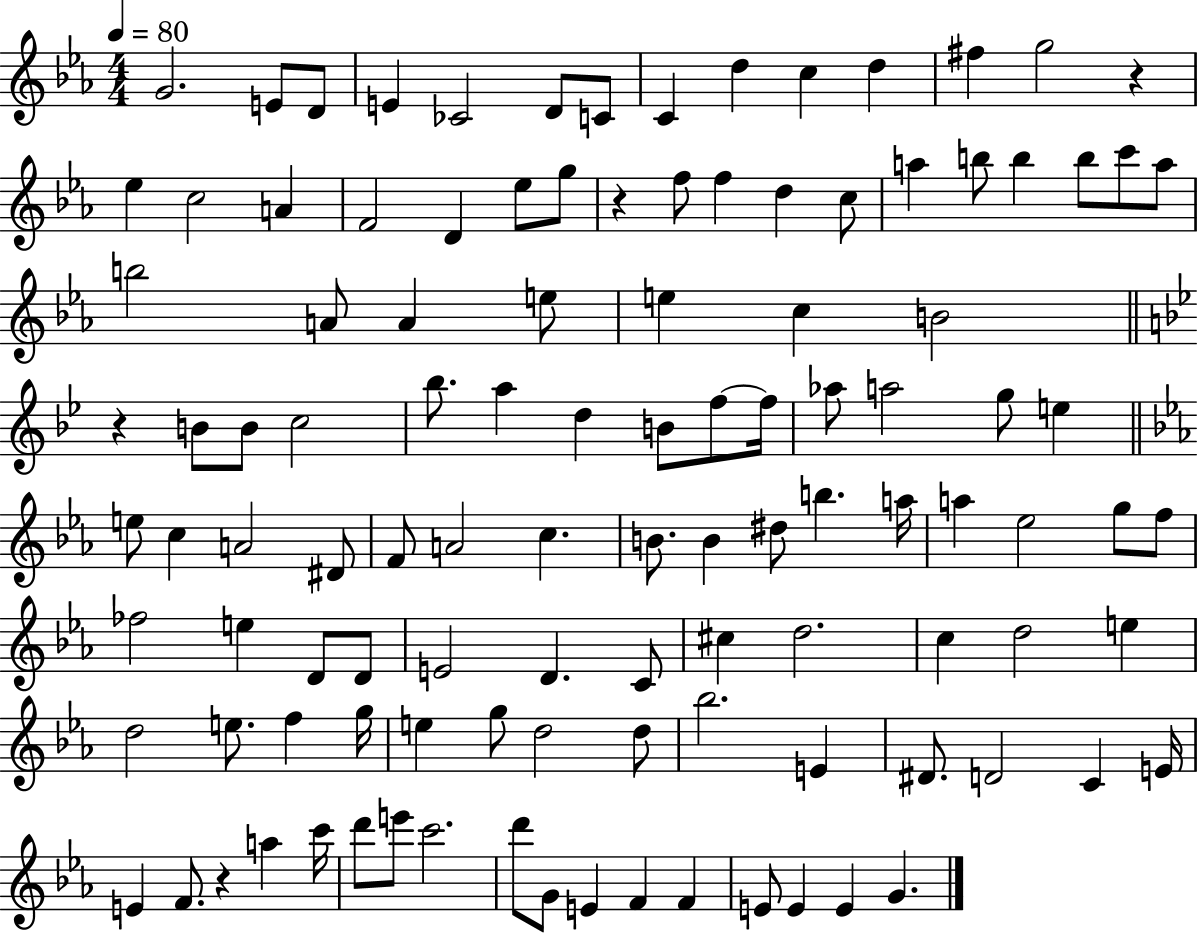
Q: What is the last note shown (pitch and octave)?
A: G4